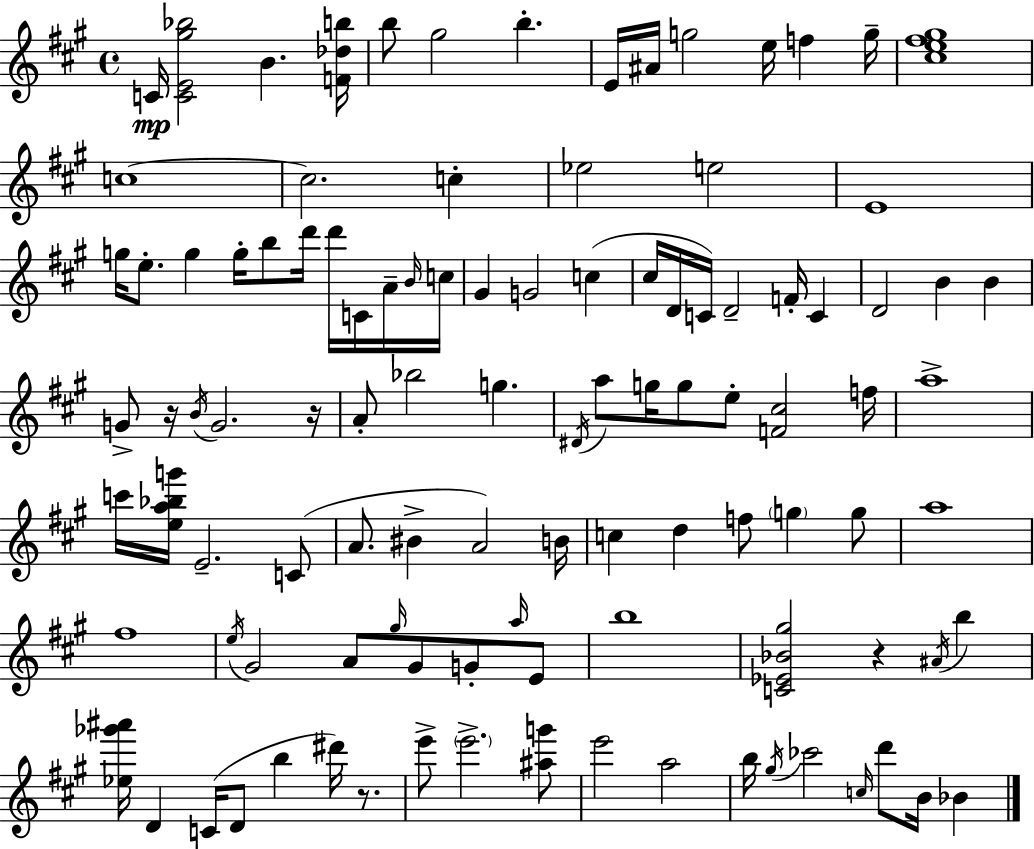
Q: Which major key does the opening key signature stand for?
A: A major